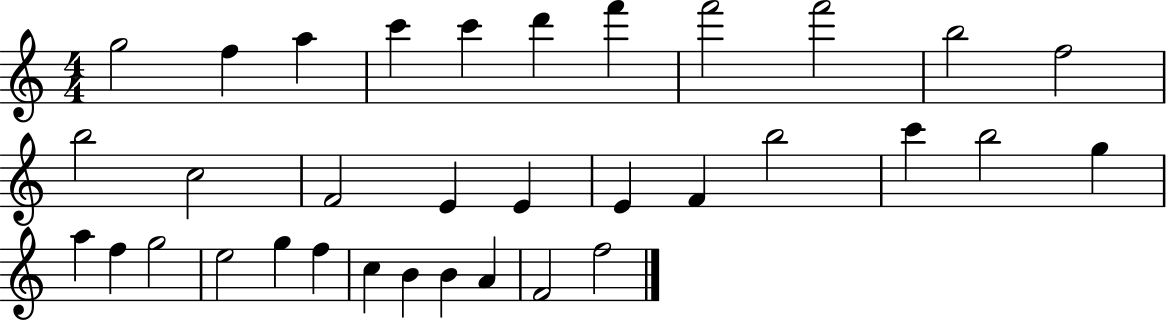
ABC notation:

X:1
T:
M:4/4
L:1/8
K:C
g4 f2 a2 | c'2 c'2 d'2 f'2 | f'4 f'4 | b4 f4 |
b4 c4 | F4 E2 E2 | E2 F2 b4 | c'2 b4 g2 |
a2 f2 g4 | e4 g2 f2 | c2 B2 B2 A2 | F4 f4 |]